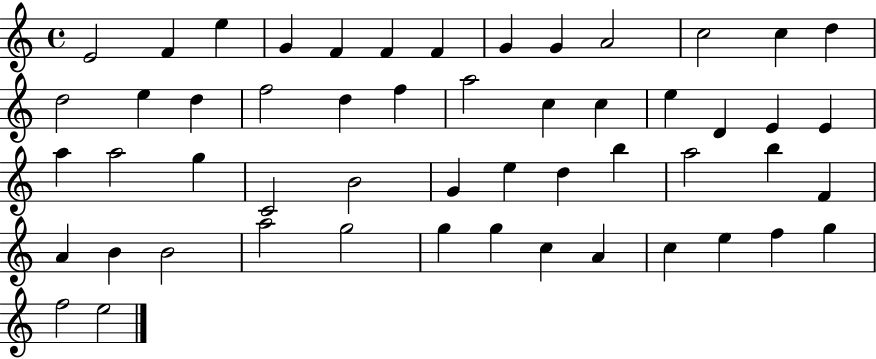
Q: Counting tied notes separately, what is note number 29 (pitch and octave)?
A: G5